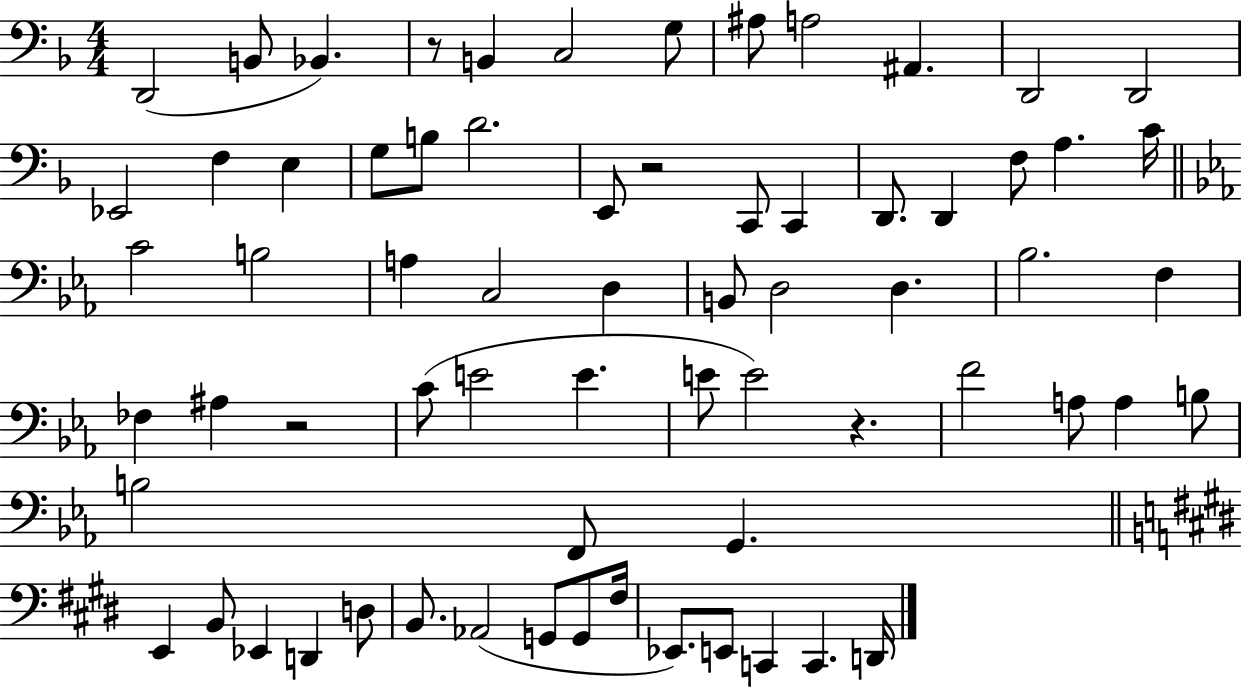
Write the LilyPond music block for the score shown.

{
  \clef bass
  \numericTimeSignature
  \time 4/4
  \key f \major
  d,2( b,8 bes,4.) | r8 b,4 c2 g8 | ais8 a2 ais,4. | d,2 d,2 | \break ees,2 f4 e4 | g8 b8 d'2. | e,8 r2 c,8 c,4 | d,8. d,4 f8 a4. c'16 | \break \bar "||" \break \key ees \major c'2 b2 | a4 c2 d4 | b,8 d2 d4. | bes2. f4 | \break fes4 ais4 r2 | c'8( e'2 e'4. | e'8 e'2) r4. | f'2 a8 a4 b8 | \break b2 f,8 g,4. | \bar "||" \break \key e \major e,4 b,8 ees,4 d,4 d8 | b,8. aes,2( g,8 g,8 fis16 | ees,8.) e,8 c,4 c,4. d,16 | \bar "|."
}